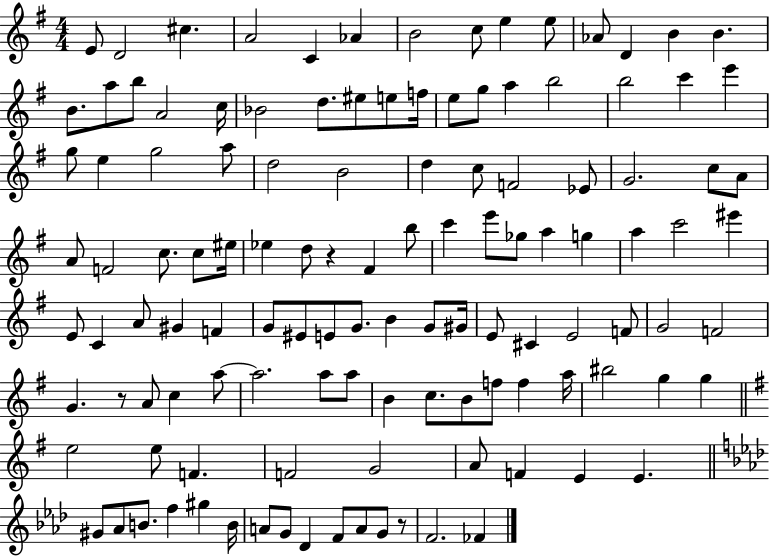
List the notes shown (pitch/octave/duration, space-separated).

E4/e D4/h C#5/q. A4/h C4/q Ab4/q B4/h C5/e E5/q E5/e Ab4/e D4/q B4/q B4/q. B4/e. A5/e B5/e A4/h C5/s Bb4/h D5/e. E#5/e E5/e F5/s E5/e G5/e A5/q B5/h B5/h C6/q E6/q G5/e E5/q G5/h A5/e D5/h B4/h D5/q C5/e F4/h Eb4/e G4/h. C5/e A4/e A4/e F4/h C5/e. C5/e E#5/s Eb5/q D5/e R/q F#4/q B5/e C6/q E6/e Gb5/e A5/q G5/q A5/q C6/h E#6/q E4/e C4/q A4/e G#4/q F4/q G4/e E#4/e E4/e G4/e. B4/q G4/e G#4/s E4/e C#4/q E4/h F4/e G4/h F4/h G4/q. R/e A4/e C5/q A5/e A5/h. A5/e A5/e B4/q C5/e. B4/e F5/e F5/q A5/s B#5/h G5/q G5/q E5/h E5/e F4/q. F4/h G4/h A4/e F4/q E4/q E4/q. G#4/e Ab4/e B4/e. F5/q G#5/q B4/s A4/e G4/e Db4/q F4/e A4/e G4/e R/e F4/h. Fb4/q